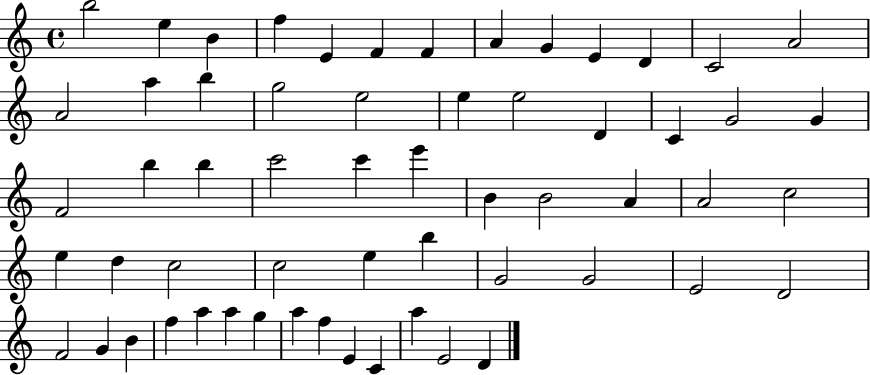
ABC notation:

X:1
T:
M:C
L:1/8
K:C
b4 e2 B2 | f2 E2 F2 F2 | A2 G2 E2 D2 | C4 A4 |
A4 a2 b2 | g4 e4 | e2 e4 D2 | C2 G4 G2 |
F4 b2 b2 | c'4 c'2 e'2 | B2 B4 A2 | A4 c4 |
e2 d2 c4 | c4 e2 b2 | G4 G4 | E4 D4 |
F4 G2 B2 | f2 a2 a2 g2 | a2 f2 E2 C2 | a2 E4 D2 |]